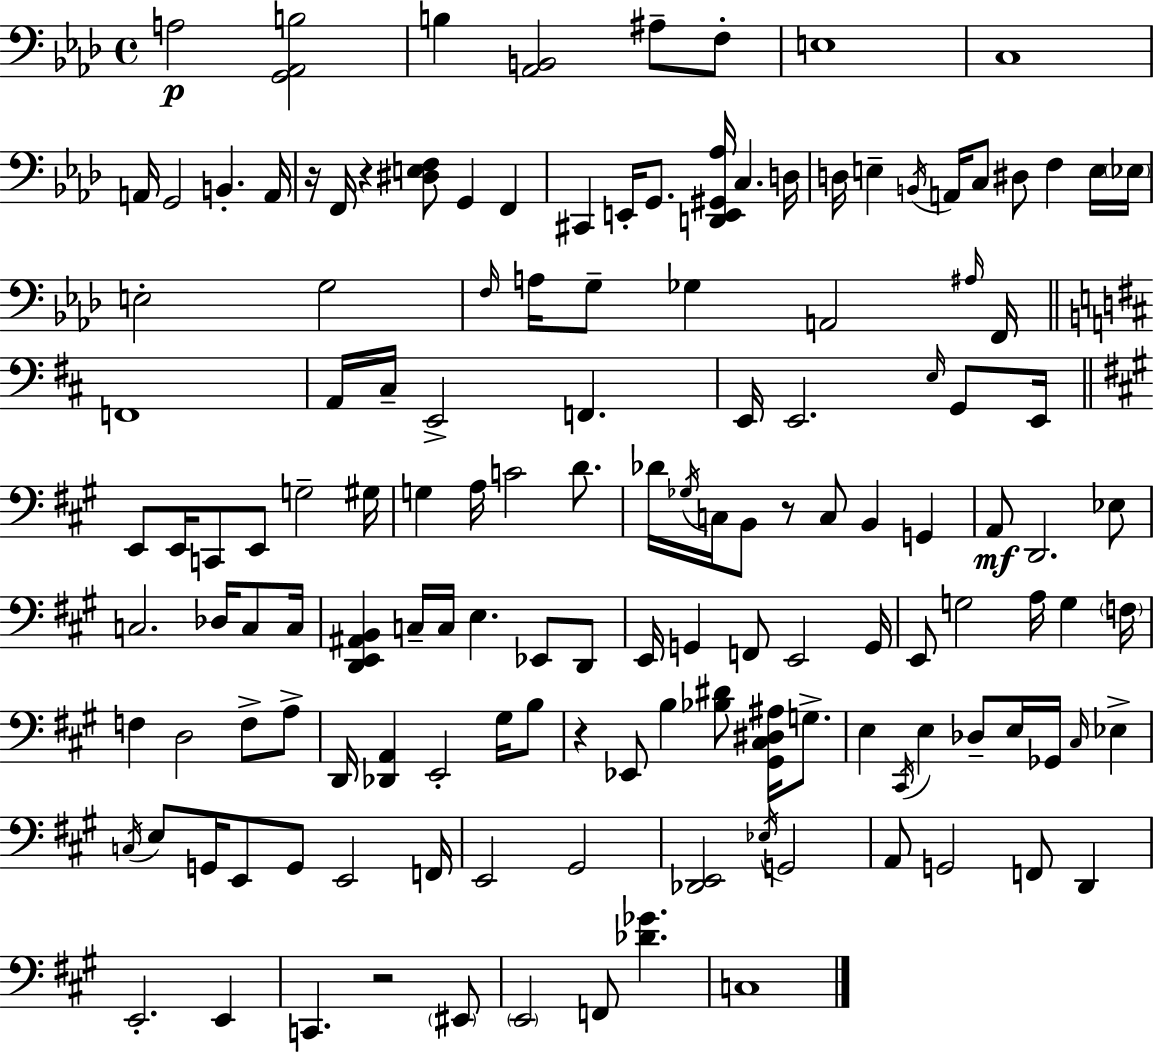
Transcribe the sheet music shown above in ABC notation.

X:1
T:
M:C
L:1/8
K:Ab clef=bass
!p!=A,4 [G,,_A,,=B,]4 | =B,2 [A,,=B,,]4 !tenuto!^A, .F, | =E,8 | C,8 |
=A,,/2 G,,4 .=B,,3 =A,,/2 | z/2 F,,/2 z2 [^D,=E,F,] G,,2 F,,2 | ^C,,2 .=E,,/2 G,,3/2 [=D,,=E,,^G,,A,]/2 =C,3 =D,/2 | =D,/2 !tenuto!=E,2 {/=B,,/2} =A,,/2 C, ^D, F,2 =E,/2 _E,/2 |
.=E,4 G,4 | {F,/2} =A,/2 !tenuto!G, _G,2 =A,,4 {^A,/2} F,,/2 ||
K:Bm clef=bass
=F,,8 | A,,/2 !tenuto!C,/2 !accent!E,,4 =F,,3 | E,,/2 E,,6 {E,/2} G,, E,,/2 ||
K:A clef=bass
E,, E,,/2 =C,, E,, !tenuto!=G,4 ^G,/2 | =G,2 A,/2 =C4 D3/2 | _D/2 {/_G,/2} =C,/2 B,, z =C, B,,2 =G,,2 | !mf!A,, D,,6 _E, |
=C,6 _D,/2 =C, =C,/2 | [D,,E,,^A,,B,,]2 !tenuto!=C,/2 =C,/2 E,3 _E,, D,, | E,,/2 =G,,2 =F,, E,,4 =G,,/2 | E,, =G,4 A,/2 =G,2 =F,/2 |
=F,2 D,4 !accent!=F, !accent!A, | D,,/2 [_D,,A,,]2 .E,,4 G,/2 B, | z2 _E,, B,2 [_B,^D] [G,,C,^D,^A,]/2 !accent!=G,3/2 | E,2 {/C,,/2} E,2 !tenuto!_D, E,/2 _G,,/2 {C,/2} !accent!_E,2 |
{/=C,/2} E, =G,,/2 E,, =G,, E,,4 =F,,/2 | E,,4 G,,4 | [_D,,E,,]4 {/_E,/2} =G,,4 | A,, =G,,4 =F,, D,,2 |
.E,,6 E,,2 | =C,,3 z4 ^E,, | E,,4 =F,, [_D_G]3 | =C,8 |]